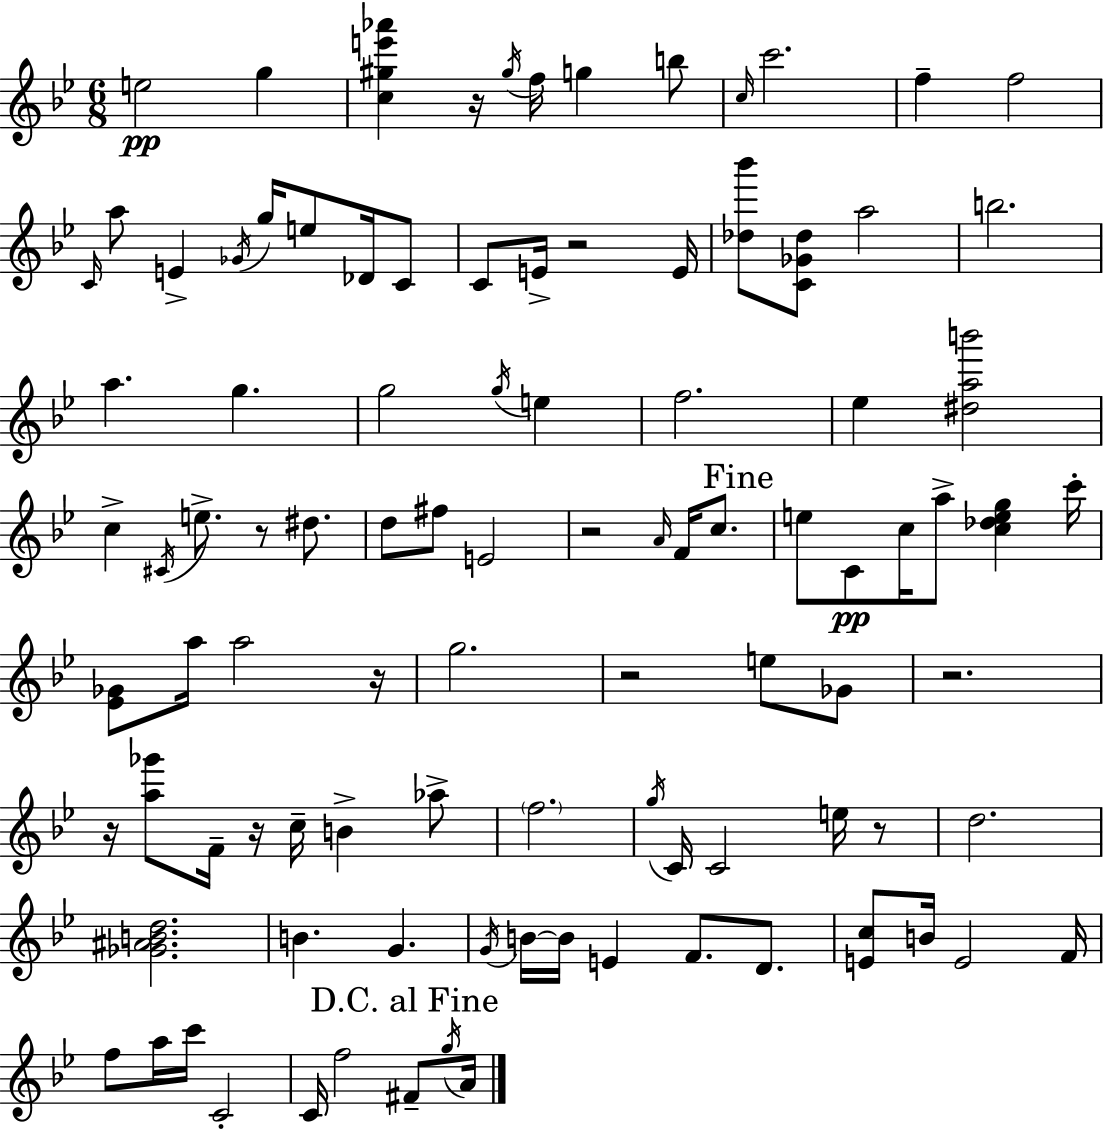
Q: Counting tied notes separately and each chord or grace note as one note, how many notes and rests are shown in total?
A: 99